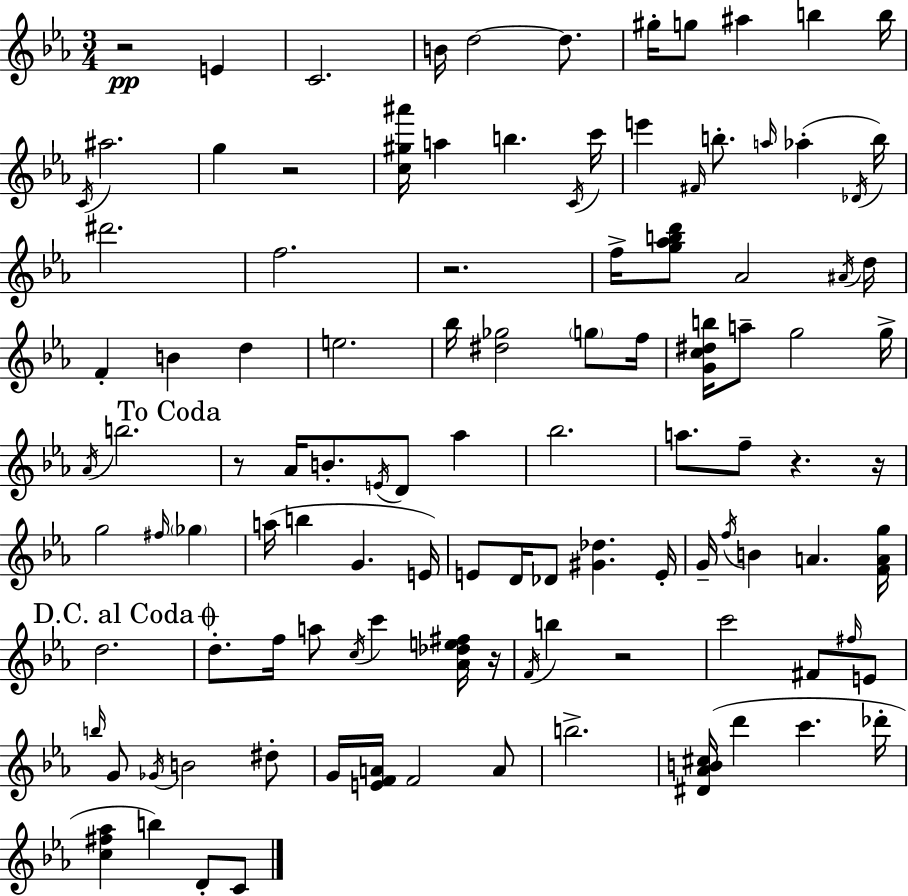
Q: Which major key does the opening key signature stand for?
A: Eb major